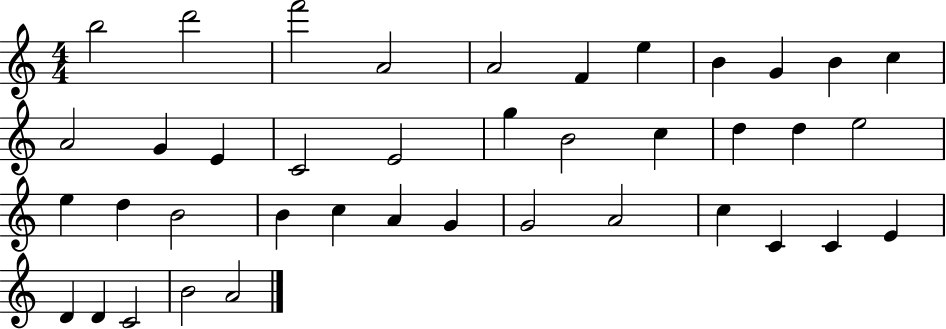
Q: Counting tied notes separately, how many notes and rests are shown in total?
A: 40